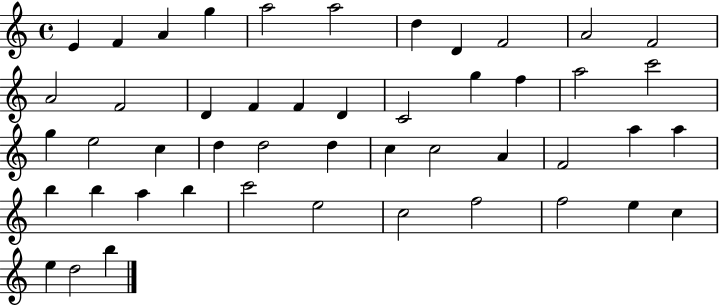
X:1
T:
M:C
L:1/8
K:C
E2 F2 A2 g2 | a4 a4 | d2 D2 F4 | A4 F4 |
A4 F4 | D2 F2 F2 D2 | C4 g2 f2 | a4 c'4 |
g2 e4 c2 | d2 d4 d2 | c2 c4 A2 | F4 a2 a2 |
b2 b2 a2 b2 | c'4 e4 | c4 f4 | f4 e2 c2 |
e2 d4 b2 |]